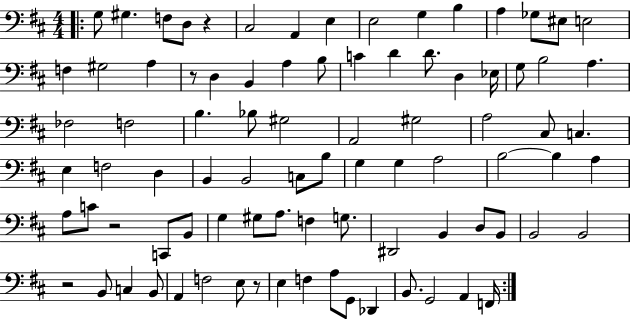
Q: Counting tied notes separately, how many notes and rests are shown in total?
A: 87